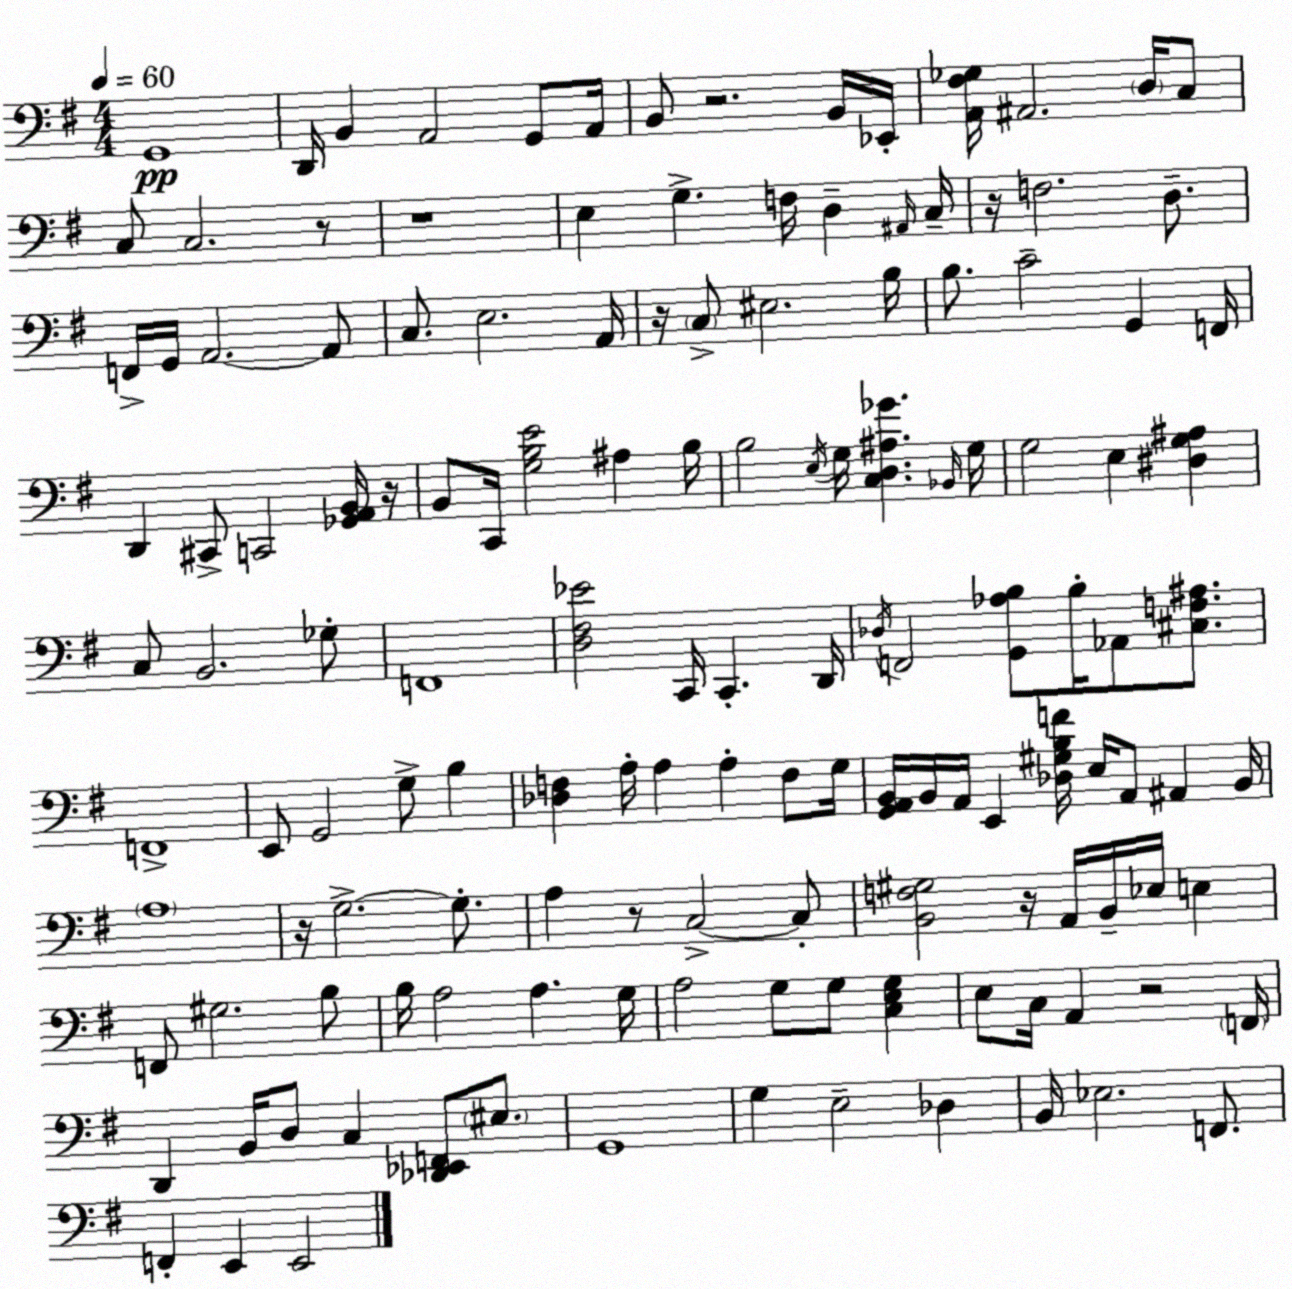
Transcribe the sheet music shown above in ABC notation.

X:1
T:
M:4/4
L:1/8
Q:1/4=60
K:G clef=bass
!pp!G,,8 | D,,/2 B,,2 A,,4 G,, A,,/2 | B,, z6 B,,/2 ._E,,/2 | [A,,F,_G,]/2 ^A,,6 D,/2 C, |
C, C,6 z | z8 | E,2 !accent!G,3 =F,/2 !tenuto!D,2 {^A,,/2} !tenuto!C,/2 | z/2 =F,6 !tenuto!D,3/2 |
!accent!=F,,/2 G,,/2 A,,6- A,, | C,3/2 E,6 A,,/2 | z/2 !accent!C, ^E,6 B,/2 | B,3/2 !tenuto!C4 G,,2 =F,,/2 |
D,,2 !accent!^C,, =C,,4 [_G,,A,,B,,]/2 z/2 | B,, C,,/2 [G,B,E]4 ^A,2 B,/2 | B,4 {/E,/2} G,/2 [C,D,^A,_G]3 {_B,,/2} =G,/2 | G,4 E,2 [^D,G,^A,]2 |
C, B,,6 ._G, | =F,,8 | [D,F,_E]4 C,,/2 .C,,3 D,,/2 | {/_D,/2} =F,,4 [G,,_A,B,] .B,/2 _A,, [^C,=F,^A,]3/2 |
!accent!=F,,8 | E,, G,,4 !accent!G, B,2 | [_D,=F,]2 .A,/2 A,2 .A,2 =F, G,/2 | [G,,A,,B,,]/2 B,,/2 A,,/2 E,,2 [_D,^G,B,=F]/2 E,/2 A,, ^A,,2 B,,/2 |
A,8 | z/2 !accent!G,6- .G,3/2 | A,2 z !accent!C,4- .C, | [B,,=F,^G,]4 z/2 A,,/2 !tenuto!B,,/2 _E,/2 =E,2 |
=F,, ^G,6 B, | B,/2 A,4 A,3 G,/2 | A,4 G, G, [C,E,G,]2 | E, C,/2 A,,2 z4 =F,,/2 |
D,,2 B,,/2 D, C,2 [_D,,_E,,=F,,] ^E,3/2 | G,,8 | G,2 !tenuto!E,4 _D,2 | B,,/2 _E,6 =F,,3/2 |
.=F,,2 E,,2 E,,4 |]